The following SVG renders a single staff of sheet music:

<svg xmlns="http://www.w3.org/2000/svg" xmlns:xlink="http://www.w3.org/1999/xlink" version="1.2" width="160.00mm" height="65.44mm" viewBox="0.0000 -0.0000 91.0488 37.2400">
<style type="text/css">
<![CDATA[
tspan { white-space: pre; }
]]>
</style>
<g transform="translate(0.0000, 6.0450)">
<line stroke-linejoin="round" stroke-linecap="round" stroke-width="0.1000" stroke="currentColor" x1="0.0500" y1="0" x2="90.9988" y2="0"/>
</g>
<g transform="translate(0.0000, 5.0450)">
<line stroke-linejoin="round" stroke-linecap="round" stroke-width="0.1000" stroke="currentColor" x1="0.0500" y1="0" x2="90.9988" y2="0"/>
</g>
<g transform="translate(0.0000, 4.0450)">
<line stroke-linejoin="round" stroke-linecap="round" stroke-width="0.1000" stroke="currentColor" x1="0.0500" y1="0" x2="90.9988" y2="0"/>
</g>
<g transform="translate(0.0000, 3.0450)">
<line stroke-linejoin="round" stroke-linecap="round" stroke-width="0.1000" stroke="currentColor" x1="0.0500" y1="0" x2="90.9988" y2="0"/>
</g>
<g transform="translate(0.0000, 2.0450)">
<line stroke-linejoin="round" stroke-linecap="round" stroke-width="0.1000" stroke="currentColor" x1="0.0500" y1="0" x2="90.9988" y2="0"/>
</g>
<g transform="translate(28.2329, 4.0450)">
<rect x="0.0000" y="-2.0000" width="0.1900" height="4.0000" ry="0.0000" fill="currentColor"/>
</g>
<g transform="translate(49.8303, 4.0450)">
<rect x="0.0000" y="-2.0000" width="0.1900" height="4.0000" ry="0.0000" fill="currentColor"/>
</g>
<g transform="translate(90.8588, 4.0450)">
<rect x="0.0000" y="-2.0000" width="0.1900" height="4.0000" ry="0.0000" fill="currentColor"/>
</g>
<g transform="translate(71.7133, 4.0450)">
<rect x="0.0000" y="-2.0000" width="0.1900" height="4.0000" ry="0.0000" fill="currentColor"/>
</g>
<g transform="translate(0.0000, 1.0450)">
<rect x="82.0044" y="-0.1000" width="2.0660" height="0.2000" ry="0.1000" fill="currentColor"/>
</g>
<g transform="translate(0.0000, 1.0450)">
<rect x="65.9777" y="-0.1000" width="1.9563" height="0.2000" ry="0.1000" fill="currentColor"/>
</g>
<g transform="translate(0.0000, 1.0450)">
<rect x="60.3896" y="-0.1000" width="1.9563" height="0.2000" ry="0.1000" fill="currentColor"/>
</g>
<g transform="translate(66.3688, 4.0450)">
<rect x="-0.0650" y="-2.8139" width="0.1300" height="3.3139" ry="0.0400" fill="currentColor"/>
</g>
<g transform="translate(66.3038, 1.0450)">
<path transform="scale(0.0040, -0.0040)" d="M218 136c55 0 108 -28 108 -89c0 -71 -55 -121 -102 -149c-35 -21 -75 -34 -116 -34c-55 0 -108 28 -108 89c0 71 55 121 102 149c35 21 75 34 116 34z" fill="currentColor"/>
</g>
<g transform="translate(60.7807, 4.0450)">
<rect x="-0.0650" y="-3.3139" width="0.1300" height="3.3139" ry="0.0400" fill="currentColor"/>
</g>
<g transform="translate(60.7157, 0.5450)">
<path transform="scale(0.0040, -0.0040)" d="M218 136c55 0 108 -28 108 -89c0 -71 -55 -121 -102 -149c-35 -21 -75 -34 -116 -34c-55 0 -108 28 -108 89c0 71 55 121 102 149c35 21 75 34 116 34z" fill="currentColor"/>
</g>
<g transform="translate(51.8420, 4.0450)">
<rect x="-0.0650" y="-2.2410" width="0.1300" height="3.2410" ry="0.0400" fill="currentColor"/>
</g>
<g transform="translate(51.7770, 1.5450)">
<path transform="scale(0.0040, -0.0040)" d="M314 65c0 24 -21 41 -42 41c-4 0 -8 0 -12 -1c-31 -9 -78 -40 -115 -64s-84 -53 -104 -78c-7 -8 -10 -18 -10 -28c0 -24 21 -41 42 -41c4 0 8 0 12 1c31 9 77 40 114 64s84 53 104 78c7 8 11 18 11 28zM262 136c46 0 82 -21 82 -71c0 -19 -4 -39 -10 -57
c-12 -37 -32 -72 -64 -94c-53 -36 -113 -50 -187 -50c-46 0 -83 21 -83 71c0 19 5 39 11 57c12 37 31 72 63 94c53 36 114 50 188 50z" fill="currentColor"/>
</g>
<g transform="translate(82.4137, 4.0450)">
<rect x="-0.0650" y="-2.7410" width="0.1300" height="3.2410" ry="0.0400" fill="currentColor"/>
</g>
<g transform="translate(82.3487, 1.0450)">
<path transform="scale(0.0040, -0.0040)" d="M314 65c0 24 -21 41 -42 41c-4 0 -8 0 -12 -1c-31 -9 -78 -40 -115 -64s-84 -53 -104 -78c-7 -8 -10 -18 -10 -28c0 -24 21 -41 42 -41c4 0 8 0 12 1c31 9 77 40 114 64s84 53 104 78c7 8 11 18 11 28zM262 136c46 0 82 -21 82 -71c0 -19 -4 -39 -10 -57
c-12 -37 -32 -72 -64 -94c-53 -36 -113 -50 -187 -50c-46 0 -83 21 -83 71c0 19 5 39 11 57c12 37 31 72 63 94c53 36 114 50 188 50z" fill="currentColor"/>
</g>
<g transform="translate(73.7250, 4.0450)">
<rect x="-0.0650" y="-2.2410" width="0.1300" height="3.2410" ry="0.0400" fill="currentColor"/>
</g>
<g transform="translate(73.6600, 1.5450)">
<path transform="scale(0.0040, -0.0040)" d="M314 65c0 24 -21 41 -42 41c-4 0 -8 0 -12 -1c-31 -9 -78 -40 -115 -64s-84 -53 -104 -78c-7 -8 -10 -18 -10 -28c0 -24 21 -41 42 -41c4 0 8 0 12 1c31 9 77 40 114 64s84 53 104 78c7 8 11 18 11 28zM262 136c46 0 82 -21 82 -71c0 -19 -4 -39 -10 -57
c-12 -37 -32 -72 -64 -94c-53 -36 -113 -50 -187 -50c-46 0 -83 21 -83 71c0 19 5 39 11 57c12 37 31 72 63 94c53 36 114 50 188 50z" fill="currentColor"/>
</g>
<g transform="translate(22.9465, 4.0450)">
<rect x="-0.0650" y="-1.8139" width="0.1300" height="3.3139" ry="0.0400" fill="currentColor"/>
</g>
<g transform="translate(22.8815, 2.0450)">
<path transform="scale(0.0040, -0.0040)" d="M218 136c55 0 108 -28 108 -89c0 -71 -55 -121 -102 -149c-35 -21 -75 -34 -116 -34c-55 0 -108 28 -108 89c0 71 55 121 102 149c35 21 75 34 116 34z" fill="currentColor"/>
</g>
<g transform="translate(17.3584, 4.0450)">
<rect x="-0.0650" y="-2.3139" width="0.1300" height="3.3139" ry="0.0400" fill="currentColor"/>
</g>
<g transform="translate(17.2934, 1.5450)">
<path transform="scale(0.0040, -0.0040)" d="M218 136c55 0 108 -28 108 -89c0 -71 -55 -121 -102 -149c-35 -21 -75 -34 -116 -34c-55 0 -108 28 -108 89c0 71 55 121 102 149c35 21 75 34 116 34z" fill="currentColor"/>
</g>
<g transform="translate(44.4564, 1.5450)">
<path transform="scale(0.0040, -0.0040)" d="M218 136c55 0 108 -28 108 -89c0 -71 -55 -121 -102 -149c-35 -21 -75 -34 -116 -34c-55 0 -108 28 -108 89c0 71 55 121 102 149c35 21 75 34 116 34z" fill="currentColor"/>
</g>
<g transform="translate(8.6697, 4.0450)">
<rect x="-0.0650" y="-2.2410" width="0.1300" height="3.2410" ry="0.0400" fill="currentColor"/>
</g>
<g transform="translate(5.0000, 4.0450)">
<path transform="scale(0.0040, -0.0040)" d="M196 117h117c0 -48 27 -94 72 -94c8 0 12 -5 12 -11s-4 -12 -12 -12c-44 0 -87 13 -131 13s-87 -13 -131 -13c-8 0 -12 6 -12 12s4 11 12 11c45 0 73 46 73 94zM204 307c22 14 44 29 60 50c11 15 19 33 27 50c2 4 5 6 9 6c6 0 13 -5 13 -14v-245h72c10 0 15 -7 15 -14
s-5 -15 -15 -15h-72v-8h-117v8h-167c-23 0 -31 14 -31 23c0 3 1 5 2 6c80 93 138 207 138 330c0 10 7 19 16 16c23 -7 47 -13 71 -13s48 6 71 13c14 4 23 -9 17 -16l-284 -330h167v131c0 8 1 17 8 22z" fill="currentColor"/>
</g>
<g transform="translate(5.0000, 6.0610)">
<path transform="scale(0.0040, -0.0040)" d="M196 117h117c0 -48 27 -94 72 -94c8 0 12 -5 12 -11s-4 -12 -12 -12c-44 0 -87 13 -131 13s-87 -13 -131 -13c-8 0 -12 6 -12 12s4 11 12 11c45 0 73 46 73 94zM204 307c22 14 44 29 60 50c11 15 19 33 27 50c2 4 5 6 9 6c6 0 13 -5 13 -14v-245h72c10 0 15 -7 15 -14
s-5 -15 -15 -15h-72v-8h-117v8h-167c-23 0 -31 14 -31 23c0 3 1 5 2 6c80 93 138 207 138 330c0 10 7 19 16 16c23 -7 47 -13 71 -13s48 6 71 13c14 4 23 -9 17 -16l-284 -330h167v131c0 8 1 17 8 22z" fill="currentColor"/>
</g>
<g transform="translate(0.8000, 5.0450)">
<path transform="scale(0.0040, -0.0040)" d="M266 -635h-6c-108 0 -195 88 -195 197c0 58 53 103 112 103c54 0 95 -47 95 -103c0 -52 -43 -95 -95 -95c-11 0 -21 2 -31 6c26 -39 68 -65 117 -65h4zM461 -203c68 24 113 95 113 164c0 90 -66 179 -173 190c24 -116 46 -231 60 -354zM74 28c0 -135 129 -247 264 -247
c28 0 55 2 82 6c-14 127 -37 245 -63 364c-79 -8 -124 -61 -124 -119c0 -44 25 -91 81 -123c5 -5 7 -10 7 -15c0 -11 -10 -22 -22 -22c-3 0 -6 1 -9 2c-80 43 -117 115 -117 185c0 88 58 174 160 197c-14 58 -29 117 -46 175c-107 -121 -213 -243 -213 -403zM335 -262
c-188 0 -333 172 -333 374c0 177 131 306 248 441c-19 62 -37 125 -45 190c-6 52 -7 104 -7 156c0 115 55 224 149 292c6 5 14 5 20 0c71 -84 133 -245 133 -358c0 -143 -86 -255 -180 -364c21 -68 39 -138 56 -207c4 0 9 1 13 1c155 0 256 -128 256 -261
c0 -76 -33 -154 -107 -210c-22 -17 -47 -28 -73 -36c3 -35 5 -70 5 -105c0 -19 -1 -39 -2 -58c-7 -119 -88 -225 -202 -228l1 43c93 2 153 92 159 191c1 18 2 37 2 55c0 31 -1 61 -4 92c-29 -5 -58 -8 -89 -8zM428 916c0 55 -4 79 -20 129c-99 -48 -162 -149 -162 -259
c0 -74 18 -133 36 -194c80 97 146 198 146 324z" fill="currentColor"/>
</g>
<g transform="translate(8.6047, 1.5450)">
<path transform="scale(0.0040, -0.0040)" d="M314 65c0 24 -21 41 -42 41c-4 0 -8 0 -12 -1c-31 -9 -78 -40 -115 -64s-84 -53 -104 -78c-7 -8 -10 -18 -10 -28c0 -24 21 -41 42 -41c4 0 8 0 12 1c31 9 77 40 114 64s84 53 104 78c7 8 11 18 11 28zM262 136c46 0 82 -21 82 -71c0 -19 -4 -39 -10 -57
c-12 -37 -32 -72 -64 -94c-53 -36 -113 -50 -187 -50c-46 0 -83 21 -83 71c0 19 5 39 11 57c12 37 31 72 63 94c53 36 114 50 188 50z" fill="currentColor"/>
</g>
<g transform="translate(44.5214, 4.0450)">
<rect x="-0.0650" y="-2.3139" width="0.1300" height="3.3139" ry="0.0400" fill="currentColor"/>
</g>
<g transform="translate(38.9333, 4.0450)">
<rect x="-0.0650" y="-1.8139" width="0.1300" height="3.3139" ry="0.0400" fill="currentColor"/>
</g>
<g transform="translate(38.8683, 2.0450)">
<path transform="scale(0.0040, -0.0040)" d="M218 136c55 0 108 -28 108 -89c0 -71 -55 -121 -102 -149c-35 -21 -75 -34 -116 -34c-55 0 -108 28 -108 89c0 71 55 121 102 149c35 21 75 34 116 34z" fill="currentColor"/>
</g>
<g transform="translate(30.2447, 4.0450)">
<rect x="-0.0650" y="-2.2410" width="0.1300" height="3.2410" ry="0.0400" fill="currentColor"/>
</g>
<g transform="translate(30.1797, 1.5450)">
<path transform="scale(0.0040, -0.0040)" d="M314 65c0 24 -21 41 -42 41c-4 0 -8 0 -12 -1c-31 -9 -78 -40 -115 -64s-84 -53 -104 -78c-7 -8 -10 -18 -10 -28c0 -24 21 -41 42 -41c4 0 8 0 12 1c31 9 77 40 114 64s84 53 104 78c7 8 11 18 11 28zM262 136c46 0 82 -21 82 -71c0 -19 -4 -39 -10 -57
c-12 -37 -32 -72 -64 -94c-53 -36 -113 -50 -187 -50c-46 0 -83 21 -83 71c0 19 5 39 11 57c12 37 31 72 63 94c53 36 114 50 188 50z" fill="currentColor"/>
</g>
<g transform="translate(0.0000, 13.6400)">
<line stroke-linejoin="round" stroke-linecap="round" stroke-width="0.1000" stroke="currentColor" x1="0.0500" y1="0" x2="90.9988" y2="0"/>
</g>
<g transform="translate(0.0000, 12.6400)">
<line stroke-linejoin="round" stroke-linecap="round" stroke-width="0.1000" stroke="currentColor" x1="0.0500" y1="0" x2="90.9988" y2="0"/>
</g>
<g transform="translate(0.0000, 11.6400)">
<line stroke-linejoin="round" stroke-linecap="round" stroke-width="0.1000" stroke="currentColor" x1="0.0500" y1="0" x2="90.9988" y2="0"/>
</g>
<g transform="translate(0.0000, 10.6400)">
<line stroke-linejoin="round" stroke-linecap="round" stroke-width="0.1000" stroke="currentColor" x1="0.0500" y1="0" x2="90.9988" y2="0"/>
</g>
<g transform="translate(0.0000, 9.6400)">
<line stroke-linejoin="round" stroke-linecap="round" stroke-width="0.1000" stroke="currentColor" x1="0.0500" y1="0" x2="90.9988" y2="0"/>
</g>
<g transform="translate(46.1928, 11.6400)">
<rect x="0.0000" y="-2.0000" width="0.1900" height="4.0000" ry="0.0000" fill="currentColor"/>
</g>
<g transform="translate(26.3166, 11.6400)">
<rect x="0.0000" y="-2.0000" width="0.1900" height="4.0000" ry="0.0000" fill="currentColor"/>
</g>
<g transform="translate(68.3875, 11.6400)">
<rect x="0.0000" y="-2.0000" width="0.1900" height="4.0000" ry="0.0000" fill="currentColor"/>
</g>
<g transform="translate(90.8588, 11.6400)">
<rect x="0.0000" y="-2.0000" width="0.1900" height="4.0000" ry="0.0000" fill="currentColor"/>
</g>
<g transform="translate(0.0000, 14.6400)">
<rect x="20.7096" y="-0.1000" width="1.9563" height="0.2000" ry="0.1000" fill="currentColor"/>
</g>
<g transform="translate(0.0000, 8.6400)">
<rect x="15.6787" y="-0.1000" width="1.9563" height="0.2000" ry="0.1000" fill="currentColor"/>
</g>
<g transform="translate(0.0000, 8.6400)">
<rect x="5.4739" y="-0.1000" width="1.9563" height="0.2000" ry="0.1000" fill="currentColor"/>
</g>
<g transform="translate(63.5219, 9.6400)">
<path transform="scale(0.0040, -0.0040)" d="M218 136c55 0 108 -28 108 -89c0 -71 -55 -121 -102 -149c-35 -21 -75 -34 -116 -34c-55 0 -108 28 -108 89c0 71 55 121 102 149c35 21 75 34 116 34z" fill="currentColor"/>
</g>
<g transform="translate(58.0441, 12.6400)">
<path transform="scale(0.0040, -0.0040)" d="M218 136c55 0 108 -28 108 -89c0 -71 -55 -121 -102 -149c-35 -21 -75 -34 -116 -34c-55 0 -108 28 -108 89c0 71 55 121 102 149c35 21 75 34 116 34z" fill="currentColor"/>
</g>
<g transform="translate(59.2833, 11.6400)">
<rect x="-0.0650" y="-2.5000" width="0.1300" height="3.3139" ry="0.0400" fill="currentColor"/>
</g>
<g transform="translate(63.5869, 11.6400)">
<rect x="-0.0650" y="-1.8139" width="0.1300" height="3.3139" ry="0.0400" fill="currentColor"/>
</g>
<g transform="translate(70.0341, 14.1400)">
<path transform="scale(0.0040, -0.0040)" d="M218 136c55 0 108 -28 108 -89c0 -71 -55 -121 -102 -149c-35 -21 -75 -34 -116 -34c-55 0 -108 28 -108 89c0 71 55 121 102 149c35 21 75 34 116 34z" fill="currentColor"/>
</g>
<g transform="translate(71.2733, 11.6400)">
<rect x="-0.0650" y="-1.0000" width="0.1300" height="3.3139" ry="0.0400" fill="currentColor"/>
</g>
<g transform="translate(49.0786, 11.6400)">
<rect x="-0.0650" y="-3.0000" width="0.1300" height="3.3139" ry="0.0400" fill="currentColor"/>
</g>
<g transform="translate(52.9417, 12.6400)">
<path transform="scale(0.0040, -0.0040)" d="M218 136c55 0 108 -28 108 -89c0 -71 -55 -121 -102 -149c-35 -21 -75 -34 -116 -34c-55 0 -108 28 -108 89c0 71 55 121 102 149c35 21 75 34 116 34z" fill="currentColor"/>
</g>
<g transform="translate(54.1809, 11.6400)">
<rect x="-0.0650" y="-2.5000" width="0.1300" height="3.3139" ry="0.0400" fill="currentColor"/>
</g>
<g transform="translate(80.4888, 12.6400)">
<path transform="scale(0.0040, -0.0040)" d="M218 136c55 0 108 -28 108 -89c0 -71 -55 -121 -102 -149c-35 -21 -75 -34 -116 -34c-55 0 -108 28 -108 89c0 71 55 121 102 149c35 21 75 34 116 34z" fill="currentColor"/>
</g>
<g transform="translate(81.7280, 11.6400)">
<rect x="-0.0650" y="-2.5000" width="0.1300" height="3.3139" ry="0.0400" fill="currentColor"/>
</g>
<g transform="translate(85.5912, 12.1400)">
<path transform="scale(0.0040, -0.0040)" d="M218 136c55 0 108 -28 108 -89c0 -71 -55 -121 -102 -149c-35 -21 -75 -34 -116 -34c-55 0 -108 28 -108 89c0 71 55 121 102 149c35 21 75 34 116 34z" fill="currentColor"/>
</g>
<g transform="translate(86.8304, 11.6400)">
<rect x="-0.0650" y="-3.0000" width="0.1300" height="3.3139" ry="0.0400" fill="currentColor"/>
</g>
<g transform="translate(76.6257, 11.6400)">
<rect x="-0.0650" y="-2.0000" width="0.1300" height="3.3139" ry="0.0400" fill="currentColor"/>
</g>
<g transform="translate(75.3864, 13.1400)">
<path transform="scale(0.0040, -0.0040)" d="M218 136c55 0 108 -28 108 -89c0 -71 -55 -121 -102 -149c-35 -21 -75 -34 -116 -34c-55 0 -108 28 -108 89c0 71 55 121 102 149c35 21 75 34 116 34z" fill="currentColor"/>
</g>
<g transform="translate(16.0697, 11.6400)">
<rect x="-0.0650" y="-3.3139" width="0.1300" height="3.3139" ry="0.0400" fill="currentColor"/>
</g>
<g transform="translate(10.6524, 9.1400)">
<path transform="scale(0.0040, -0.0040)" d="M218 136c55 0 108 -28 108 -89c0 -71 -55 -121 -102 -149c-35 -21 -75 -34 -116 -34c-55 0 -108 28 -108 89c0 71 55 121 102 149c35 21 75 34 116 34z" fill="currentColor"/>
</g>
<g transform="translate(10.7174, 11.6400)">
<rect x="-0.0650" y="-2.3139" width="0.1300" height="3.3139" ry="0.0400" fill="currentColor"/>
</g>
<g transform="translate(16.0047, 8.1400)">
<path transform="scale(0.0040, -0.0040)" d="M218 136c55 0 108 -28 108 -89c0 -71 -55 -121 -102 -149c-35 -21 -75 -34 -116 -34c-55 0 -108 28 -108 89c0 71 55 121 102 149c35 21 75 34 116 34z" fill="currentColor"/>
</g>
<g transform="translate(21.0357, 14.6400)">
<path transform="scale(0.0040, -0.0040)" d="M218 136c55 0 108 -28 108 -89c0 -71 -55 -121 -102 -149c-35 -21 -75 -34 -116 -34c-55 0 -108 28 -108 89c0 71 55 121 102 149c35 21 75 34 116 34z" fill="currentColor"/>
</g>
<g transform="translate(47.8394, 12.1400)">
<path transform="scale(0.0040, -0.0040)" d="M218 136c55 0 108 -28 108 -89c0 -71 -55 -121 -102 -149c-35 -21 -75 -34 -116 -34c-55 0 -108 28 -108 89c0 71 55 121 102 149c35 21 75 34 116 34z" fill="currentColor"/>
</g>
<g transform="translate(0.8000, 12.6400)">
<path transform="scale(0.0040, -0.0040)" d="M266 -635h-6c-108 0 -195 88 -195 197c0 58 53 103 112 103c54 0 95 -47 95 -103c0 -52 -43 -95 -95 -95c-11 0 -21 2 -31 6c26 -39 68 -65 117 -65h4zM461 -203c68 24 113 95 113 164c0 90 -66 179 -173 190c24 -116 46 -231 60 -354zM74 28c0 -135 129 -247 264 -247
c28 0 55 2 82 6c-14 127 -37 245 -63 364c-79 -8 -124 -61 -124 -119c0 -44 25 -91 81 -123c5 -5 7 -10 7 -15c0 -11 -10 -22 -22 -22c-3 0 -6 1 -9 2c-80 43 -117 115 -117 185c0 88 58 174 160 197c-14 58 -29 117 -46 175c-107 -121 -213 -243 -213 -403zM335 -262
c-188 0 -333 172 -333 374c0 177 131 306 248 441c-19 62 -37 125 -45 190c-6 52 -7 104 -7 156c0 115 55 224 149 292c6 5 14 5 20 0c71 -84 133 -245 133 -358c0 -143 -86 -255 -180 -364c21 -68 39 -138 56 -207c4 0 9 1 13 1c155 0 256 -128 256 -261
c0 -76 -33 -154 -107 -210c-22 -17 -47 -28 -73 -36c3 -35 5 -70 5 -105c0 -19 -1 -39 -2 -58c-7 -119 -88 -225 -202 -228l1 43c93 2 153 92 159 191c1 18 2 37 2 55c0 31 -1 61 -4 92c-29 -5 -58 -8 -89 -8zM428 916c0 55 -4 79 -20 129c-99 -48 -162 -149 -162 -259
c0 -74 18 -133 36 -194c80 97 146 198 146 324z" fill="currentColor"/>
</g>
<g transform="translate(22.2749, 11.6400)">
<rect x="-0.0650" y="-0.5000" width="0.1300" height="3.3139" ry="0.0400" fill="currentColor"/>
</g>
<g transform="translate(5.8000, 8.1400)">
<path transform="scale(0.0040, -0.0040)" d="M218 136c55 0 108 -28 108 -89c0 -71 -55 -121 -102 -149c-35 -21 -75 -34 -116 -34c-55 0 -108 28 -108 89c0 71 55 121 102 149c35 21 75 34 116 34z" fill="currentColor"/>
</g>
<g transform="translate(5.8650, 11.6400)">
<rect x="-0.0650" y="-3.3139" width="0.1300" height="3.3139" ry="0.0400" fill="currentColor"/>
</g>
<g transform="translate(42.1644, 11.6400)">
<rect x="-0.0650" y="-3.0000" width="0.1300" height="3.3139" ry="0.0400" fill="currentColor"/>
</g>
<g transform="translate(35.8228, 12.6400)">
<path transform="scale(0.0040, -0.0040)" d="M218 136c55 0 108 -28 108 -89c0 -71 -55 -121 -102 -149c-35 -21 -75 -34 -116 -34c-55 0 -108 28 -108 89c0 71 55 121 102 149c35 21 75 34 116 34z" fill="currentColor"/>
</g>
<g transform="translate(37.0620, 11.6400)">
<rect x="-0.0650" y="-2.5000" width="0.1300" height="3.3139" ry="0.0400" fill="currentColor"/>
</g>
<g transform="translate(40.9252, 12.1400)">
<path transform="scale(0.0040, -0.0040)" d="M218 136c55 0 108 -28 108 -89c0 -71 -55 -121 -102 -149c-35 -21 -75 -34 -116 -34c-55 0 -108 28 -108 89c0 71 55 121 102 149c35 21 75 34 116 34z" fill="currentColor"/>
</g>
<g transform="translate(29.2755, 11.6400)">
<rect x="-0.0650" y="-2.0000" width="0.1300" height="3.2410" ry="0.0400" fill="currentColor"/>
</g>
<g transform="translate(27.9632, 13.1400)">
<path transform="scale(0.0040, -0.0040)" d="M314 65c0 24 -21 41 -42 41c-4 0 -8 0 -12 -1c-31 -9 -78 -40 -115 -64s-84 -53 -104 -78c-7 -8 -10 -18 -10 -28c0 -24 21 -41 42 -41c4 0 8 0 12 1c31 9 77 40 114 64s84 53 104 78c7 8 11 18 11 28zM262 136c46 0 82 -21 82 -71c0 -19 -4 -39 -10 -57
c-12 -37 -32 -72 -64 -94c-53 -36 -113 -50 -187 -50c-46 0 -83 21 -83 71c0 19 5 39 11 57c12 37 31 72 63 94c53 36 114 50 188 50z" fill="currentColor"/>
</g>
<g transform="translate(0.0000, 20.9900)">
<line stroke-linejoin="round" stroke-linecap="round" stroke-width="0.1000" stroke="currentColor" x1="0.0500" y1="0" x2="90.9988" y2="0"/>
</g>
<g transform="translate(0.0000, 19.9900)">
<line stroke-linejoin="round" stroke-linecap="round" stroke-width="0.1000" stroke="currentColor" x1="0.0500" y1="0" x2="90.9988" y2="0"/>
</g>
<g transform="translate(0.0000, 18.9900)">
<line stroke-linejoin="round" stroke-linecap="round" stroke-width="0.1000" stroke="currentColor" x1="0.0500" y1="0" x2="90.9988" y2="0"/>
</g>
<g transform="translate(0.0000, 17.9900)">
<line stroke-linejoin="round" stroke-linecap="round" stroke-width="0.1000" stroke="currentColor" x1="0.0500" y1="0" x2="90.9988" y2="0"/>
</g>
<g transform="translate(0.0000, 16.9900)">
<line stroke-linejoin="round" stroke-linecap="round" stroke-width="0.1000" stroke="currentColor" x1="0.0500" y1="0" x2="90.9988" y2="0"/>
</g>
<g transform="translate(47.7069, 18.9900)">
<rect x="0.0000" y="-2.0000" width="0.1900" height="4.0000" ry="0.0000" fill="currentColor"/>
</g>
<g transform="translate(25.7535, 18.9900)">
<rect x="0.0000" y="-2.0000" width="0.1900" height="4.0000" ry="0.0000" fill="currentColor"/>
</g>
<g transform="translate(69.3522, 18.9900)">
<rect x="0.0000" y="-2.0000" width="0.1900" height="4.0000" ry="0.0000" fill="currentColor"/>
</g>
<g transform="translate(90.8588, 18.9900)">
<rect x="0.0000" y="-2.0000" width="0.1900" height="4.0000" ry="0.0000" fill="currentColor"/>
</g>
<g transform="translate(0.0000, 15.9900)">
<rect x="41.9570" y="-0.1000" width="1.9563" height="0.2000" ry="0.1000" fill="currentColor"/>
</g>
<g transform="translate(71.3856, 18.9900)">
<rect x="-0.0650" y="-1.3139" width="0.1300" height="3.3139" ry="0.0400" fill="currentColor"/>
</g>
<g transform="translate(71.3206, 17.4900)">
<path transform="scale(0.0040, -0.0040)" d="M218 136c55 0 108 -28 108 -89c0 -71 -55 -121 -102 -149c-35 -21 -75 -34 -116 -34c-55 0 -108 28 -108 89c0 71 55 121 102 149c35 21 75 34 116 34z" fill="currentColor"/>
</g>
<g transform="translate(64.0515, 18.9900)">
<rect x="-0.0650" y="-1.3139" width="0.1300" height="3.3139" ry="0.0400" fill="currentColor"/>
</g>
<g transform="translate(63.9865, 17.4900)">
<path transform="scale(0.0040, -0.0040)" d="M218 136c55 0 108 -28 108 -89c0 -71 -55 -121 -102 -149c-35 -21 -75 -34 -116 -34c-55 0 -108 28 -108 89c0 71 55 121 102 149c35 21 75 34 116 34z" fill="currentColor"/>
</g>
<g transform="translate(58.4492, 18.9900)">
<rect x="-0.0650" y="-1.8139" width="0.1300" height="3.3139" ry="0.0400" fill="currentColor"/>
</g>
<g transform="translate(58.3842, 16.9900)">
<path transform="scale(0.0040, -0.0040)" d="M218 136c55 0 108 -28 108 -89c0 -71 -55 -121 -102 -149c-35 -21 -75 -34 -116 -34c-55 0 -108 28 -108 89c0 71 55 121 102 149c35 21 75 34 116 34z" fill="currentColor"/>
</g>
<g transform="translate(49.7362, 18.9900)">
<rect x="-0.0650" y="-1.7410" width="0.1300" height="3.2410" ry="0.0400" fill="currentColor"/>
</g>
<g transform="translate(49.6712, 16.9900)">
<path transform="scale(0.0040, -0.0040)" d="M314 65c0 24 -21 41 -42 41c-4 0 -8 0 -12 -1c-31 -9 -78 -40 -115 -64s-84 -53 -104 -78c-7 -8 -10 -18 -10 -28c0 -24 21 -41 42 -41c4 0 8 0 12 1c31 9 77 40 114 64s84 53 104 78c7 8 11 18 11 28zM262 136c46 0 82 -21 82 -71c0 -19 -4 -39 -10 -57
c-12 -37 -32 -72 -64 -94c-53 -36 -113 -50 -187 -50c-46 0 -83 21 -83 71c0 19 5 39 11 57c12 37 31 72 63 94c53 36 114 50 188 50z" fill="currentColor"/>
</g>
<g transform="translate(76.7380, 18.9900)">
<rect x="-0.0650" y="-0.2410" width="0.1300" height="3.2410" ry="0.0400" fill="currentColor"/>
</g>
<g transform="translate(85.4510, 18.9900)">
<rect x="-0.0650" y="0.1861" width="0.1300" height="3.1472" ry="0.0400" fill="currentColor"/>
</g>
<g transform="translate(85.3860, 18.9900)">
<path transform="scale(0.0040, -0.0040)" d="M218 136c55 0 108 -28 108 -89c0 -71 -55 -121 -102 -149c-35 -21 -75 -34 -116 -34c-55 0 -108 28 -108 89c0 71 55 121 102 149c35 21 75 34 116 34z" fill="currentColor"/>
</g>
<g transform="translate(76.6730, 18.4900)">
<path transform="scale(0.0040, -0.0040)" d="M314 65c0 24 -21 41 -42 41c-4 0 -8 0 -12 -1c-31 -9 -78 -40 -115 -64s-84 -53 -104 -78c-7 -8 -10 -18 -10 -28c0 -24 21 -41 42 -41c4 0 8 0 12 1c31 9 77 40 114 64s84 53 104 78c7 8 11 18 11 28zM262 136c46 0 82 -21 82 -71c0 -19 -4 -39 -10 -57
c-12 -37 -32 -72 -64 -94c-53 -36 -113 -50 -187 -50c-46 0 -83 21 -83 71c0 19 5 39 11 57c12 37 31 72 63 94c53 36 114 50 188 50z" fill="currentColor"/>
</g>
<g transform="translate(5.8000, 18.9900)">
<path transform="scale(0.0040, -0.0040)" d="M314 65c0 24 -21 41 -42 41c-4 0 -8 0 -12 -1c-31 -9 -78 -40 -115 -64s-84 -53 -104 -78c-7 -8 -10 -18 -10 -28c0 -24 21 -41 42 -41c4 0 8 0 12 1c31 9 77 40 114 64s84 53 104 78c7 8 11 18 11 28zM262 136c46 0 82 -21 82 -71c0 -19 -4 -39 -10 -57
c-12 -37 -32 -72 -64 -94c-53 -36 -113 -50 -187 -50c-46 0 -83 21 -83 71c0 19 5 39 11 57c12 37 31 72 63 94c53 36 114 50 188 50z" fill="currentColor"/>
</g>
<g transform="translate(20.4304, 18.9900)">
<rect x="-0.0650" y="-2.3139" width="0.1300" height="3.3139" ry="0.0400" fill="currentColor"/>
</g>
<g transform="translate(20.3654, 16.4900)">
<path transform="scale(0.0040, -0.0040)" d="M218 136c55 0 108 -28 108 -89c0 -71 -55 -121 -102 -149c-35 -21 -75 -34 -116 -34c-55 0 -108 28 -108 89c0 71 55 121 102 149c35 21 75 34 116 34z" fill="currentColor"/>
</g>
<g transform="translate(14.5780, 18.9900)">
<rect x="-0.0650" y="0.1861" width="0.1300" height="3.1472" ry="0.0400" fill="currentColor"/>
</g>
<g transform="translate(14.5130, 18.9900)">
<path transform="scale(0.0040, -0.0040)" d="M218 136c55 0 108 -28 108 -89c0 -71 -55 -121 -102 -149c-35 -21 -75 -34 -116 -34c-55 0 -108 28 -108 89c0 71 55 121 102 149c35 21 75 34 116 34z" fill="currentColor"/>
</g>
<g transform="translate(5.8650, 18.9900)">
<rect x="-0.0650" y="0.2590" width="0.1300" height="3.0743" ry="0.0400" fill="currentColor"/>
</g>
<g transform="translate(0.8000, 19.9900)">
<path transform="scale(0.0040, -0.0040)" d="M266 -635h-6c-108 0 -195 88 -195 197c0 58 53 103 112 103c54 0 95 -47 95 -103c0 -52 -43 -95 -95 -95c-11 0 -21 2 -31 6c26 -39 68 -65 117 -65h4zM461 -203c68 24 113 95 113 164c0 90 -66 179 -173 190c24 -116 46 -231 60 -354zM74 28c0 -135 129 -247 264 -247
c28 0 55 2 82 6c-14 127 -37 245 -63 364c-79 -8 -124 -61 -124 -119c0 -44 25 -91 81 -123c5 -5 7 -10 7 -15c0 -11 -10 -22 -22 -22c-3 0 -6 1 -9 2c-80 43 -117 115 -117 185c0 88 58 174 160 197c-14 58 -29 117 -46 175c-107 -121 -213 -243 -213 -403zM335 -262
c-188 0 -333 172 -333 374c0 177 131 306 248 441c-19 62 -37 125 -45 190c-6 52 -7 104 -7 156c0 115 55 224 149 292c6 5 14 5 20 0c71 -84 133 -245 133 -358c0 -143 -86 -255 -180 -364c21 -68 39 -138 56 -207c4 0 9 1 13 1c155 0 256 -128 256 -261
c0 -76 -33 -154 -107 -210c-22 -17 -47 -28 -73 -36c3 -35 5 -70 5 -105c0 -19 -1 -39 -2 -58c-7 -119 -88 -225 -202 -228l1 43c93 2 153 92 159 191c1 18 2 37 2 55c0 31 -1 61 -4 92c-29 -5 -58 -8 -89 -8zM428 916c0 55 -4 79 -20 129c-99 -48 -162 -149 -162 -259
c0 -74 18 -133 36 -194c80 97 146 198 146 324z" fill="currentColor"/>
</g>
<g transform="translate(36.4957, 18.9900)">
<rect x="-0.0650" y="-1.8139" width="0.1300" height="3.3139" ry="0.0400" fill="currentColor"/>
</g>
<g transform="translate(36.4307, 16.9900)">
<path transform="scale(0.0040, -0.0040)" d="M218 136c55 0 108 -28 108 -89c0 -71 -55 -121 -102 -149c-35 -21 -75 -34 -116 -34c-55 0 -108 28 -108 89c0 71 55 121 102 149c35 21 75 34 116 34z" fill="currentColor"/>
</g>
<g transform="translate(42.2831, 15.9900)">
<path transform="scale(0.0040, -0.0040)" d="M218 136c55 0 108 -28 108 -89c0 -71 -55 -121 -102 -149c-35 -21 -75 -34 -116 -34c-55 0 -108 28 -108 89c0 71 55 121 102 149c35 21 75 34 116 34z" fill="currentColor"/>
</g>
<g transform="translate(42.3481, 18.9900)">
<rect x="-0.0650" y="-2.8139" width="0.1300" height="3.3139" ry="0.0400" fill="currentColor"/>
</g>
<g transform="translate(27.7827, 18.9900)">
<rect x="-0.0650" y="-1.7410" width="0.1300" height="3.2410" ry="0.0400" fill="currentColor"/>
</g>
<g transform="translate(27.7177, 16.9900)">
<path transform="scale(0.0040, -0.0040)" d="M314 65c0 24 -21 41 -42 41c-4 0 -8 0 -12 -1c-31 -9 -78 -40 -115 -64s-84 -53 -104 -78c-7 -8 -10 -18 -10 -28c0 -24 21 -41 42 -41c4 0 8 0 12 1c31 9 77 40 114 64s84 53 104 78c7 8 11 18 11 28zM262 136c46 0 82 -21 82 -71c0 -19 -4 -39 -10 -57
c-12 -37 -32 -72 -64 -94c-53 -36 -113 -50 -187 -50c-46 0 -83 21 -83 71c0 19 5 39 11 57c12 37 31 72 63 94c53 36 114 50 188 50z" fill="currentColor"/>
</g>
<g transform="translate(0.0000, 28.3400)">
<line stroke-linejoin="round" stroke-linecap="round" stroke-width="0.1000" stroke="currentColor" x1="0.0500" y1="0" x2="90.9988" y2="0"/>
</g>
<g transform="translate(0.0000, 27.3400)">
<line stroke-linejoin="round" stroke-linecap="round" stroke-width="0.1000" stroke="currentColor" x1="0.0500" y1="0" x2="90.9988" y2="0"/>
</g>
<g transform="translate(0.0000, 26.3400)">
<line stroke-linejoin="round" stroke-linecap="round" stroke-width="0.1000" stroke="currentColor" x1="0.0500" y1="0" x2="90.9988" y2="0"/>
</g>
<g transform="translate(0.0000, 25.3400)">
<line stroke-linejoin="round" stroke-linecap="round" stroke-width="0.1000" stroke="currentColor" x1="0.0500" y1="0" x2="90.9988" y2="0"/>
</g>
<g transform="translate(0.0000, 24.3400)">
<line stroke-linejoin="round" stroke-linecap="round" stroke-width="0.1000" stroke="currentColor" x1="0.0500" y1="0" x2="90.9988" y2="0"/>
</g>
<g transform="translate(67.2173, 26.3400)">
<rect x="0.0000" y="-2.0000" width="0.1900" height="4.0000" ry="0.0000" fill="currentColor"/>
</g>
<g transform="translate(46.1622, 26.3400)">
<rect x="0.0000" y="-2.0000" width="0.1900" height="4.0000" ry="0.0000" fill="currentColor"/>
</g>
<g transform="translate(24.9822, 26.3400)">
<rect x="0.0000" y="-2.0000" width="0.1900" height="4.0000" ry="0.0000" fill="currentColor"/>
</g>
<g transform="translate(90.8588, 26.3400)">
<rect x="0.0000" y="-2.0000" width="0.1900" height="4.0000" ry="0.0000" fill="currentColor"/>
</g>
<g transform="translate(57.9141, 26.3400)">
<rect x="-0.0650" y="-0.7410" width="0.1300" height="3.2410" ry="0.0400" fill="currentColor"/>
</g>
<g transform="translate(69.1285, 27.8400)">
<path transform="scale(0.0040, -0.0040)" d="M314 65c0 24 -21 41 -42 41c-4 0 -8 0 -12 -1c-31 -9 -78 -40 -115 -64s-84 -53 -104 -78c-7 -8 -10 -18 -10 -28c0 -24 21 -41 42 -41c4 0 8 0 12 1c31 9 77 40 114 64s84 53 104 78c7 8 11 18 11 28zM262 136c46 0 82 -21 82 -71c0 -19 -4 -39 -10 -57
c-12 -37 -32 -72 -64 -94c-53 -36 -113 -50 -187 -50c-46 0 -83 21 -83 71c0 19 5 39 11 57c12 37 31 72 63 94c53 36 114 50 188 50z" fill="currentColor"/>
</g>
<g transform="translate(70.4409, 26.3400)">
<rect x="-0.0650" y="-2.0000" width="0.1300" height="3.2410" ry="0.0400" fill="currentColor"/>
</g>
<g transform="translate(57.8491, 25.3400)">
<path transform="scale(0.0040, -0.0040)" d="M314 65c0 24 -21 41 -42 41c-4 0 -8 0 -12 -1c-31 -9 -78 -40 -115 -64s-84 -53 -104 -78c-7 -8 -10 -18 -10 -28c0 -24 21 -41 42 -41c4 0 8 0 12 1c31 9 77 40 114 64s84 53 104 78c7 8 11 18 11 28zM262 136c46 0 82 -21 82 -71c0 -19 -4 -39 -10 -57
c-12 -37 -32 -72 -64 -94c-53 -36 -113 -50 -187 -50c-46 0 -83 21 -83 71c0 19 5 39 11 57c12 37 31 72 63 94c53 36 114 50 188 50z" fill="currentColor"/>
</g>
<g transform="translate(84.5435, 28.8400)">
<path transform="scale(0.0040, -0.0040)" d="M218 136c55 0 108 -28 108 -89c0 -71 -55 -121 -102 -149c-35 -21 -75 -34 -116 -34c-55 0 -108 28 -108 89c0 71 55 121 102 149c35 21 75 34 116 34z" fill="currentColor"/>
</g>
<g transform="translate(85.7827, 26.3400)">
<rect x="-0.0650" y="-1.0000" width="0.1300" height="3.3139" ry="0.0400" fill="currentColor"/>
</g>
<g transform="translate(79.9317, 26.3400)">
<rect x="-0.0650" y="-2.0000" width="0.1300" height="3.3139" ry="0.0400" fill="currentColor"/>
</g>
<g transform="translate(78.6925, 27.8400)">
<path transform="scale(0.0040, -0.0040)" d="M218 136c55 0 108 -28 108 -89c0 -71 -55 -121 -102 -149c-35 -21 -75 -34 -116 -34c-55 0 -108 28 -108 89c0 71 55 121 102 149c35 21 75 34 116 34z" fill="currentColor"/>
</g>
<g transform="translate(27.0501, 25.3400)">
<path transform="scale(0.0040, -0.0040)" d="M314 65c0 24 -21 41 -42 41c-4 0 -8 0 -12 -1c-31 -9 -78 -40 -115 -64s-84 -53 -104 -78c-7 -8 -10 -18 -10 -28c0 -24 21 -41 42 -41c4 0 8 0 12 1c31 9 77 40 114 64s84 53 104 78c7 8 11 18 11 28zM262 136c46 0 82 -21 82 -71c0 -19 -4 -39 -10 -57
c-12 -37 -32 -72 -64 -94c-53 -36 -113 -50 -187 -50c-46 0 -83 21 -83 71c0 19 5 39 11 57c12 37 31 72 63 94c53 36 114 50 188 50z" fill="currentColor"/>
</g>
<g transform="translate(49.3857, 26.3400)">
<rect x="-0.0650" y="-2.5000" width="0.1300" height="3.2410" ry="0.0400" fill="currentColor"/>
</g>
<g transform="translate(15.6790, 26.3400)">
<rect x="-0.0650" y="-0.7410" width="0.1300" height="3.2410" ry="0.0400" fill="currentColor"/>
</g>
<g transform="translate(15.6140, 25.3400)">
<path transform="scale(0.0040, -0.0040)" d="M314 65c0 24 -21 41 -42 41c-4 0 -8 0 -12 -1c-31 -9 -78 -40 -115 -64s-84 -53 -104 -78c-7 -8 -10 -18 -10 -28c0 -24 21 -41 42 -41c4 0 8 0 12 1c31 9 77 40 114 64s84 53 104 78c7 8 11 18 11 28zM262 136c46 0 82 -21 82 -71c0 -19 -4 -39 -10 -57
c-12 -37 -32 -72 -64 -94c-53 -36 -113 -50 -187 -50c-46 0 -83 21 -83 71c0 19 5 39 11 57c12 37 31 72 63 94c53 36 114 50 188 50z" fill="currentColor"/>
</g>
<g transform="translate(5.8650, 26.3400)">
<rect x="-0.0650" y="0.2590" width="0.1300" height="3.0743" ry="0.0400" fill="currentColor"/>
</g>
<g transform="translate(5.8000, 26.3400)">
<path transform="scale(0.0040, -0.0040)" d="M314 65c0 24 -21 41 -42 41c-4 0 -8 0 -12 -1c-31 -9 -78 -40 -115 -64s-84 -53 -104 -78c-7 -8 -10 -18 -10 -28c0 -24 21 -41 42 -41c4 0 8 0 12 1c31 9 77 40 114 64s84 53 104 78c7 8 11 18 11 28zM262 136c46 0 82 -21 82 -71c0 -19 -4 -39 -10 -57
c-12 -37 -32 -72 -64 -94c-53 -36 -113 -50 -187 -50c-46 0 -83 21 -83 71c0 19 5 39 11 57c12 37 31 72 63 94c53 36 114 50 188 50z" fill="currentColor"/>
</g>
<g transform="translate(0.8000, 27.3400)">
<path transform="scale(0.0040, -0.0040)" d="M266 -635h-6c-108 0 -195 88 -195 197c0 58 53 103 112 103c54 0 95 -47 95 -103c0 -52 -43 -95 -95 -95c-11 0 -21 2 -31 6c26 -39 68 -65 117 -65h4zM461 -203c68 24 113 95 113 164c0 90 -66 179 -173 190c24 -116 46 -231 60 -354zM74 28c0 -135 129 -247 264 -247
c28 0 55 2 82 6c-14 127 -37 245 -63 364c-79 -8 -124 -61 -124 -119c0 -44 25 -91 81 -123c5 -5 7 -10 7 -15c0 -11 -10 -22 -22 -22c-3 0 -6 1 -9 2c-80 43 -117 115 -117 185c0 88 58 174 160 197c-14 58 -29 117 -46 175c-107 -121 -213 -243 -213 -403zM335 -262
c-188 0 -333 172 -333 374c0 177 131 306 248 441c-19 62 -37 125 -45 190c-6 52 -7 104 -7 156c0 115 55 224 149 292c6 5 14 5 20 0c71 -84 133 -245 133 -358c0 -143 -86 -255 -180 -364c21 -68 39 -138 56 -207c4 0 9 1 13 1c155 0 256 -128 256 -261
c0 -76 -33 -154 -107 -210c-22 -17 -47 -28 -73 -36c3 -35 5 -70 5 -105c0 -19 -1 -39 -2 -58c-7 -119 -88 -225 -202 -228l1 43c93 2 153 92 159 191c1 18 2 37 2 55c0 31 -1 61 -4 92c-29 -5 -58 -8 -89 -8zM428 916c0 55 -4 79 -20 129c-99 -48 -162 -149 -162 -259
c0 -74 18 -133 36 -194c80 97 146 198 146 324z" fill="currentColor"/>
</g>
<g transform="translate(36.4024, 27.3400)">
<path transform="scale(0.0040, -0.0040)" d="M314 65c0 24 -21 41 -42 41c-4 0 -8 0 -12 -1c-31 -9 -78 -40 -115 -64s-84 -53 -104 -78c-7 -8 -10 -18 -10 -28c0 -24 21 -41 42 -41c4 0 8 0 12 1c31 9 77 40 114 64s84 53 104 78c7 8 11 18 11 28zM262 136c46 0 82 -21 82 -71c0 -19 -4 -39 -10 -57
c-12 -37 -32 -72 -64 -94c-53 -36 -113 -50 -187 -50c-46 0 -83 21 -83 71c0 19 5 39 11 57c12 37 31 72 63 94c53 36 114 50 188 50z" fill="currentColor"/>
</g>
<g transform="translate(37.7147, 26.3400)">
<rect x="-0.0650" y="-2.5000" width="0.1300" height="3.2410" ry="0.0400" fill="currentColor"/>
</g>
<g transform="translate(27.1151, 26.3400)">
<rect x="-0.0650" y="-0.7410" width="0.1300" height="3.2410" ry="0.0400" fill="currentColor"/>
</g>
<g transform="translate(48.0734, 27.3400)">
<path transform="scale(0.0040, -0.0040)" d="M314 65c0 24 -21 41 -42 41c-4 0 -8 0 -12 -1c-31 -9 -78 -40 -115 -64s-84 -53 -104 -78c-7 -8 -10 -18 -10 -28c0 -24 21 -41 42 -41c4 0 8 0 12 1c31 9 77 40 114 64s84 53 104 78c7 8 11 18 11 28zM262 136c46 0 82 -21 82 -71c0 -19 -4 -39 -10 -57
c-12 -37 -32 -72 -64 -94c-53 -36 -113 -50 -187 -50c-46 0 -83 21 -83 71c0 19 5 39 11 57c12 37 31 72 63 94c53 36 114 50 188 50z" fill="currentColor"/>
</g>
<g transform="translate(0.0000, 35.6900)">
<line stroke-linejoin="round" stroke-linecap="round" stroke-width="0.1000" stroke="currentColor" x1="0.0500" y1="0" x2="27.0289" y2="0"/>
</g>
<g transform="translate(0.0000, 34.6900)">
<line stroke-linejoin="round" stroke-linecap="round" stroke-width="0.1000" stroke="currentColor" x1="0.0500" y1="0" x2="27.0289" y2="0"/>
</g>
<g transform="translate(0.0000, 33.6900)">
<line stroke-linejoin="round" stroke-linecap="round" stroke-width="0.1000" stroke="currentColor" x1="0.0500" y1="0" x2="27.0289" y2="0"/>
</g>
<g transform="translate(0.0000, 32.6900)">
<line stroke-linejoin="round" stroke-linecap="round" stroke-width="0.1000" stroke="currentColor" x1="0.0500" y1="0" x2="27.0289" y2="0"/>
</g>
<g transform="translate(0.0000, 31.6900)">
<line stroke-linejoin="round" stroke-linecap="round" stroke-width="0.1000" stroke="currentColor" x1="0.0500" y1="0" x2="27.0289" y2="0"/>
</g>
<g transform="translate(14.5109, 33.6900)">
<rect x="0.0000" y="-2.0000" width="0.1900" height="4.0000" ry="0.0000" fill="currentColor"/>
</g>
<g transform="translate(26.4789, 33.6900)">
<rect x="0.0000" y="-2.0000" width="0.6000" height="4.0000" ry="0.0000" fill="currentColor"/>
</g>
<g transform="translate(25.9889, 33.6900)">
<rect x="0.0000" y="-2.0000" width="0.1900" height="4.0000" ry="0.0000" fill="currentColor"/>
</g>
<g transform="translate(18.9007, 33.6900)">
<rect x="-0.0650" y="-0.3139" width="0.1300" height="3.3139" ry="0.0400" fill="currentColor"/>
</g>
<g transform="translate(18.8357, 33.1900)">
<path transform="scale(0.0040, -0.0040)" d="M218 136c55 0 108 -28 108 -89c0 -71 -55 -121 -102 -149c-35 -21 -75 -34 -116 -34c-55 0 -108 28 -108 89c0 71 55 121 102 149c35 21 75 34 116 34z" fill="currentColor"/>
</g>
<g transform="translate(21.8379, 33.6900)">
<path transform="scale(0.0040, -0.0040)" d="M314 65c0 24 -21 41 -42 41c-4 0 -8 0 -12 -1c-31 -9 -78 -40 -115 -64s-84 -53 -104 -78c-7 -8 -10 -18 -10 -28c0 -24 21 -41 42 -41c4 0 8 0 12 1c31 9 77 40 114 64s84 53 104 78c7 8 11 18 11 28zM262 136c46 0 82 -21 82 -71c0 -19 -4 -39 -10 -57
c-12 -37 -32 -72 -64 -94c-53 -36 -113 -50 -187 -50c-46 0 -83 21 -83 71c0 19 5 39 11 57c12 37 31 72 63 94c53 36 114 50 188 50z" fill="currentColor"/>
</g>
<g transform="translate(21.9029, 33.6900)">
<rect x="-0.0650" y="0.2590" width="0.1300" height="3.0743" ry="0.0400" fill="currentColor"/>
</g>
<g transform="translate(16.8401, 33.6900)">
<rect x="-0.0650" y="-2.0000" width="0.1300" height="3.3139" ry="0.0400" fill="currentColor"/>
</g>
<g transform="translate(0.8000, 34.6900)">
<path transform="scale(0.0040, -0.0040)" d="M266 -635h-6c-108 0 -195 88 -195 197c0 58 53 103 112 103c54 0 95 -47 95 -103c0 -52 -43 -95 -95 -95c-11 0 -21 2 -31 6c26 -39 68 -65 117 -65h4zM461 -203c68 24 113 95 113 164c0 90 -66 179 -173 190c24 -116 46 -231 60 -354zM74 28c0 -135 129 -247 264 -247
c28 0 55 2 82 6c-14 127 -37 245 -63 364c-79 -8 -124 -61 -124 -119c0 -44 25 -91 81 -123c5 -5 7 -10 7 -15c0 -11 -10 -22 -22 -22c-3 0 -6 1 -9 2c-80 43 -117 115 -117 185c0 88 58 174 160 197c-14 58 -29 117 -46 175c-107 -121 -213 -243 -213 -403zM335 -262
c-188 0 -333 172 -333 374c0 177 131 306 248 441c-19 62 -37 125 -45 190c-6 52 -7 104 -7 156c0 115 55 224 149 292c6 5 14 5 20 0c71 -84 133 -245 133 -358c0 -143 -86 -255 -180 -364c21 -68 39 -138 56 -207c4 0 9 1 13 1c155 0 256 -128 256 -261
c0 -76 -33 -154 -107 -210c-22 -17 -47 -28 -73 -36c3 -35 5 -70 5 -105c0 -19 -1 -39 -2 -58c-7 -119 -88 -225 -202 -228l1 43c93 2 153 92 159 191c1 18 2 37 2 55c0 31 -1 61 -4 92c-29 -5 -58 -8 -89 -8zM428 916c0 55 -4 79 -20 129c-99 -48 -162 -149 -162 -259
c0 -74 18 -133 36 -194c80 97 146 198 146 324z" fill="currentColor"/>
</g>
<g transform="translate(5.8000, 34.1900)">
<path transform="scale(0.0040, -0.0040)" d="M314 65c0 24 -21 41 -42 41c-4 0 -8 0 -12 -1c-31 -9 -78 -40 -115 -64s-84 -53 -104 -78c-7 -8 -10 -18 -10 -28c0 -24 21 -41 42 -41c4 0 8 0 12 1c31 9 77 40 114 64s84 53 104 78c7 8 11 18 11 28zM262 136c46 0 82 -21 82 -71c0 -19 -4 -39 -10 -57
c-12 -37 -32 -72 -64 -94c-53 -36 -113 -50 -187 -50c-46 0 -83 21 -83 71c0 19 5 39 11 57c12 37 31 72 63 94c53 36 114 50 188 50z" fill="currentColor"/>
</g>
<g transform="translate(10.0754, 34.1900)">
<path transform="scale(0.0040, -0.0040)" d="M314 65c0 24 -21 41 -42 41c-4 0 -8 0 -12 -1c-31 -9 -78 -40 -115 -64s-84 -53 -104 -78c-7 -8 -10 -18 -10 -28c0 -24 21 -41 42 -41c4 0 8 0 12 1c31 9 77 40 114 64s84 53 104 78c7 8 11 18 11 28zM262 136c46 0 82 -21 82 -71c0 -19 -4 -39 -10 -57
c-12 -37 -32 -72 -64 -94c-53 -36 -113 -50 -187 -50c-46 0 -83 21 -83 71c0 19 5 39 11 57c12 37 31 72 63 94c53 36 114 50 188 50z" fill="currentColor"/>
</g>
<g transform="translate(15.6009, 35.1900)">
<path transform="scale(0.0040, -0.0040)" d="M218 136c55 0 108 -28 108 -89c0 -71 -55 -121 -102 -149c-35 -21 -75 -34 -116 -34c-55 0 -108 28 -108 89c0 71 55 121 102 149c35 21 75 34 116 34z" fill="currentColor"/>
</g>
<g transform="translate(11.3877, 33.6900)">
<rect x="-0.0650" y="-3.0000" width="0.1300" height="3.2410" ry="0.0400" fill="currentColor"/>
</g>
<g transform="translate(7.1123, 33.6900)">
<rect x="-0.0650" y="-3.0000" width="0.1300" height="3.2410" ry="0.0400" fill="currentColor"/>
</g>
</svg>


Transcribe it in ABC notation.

X:1
T:
M:4/4
L:1/8
K:C
g4 g2 f2 | g4 f2 g2 | g4 b2 a2 | g4 a4 |
b2 g2 b2 C2 | F4 G2 A2 | A2 G2 G2 f2 | D2 F2 G2 A2 |
B4 B2 g2 | f4 f2 a2 | f4 f2 e2 | e2 c4 B2 |
B4 d4 | d4 G4 | G4 d4 | F4 F2 D2 |
A4 A4 | F2 c2 B4 |]